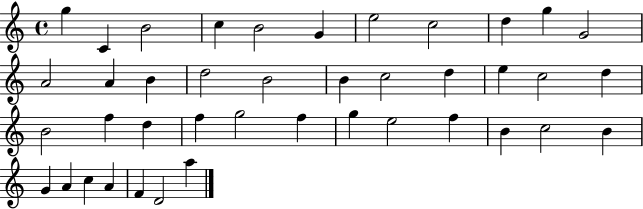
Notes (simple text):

G5/q C4/q B4/h C5/q B4/h G4/q E5/h C5/h D5/q G5/q G4/h A4/h A4/q B4/q D5/h B4/h B4/q C5/h D5/q E5/q C5/h D5/q B4/h F5/q D5/q F5/q G5/h F5/q G5/q E5/h F5/q B4/q C5/h B4/q G4/q A4/q C5/q A4/q F4/q D4/h A5/q